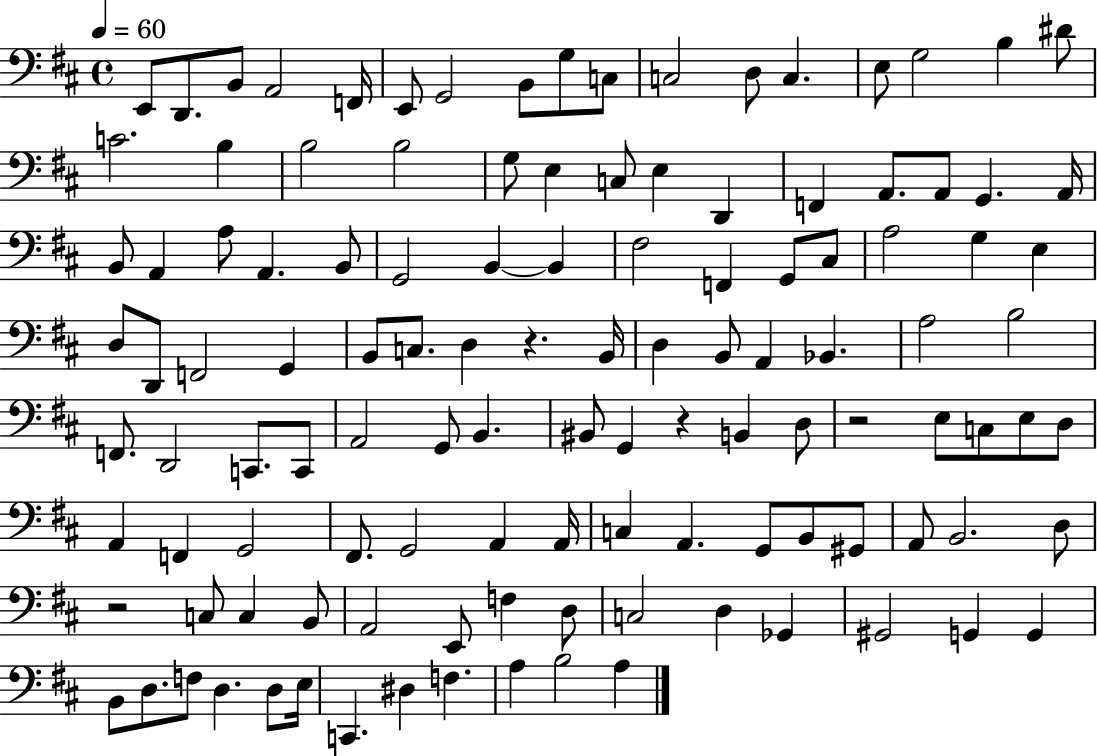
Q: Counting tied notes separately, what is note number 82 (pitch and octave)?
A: A2